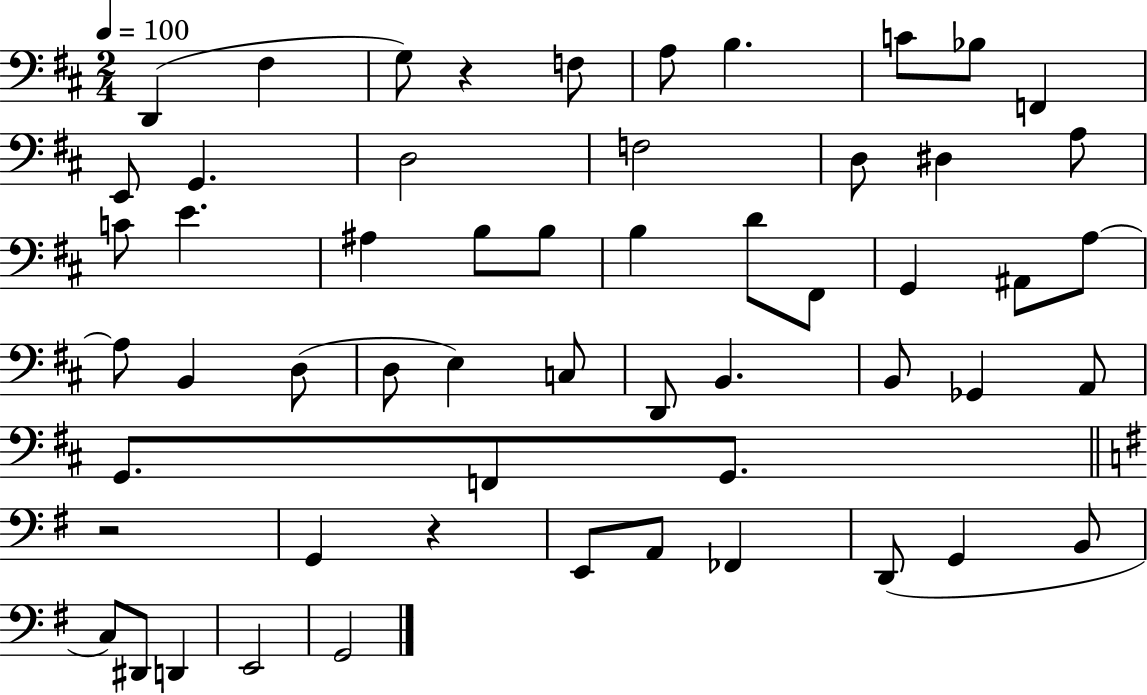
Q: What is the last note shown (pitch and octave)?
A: G2